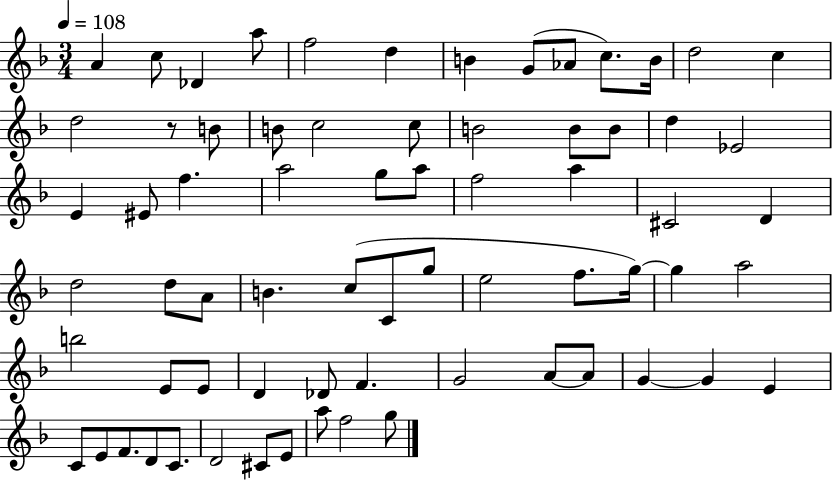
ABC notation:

X:1
T:
M:3/4
L:1/8
Q:1/4=108
K:F
A2 c _D2 a | f4 d2 | =B2 (G _A c3/2) =B/2 | d4 c2 |
d4 z =B | =B c4 c | =B4 =B =B | d2 _E4 |
E2 ^E f3 | a4 g a | f4 a2 | ^C4 D2 |
d4 d A | =B3 (c C g | e4 f3/2 g/2-) | g2 a4 |
=b4 E E | D2 _D F3 | G4 A- A | G2- G2 E2 |
C E F3/2 D C3/2 | D4 ^C E | a f4 g |]